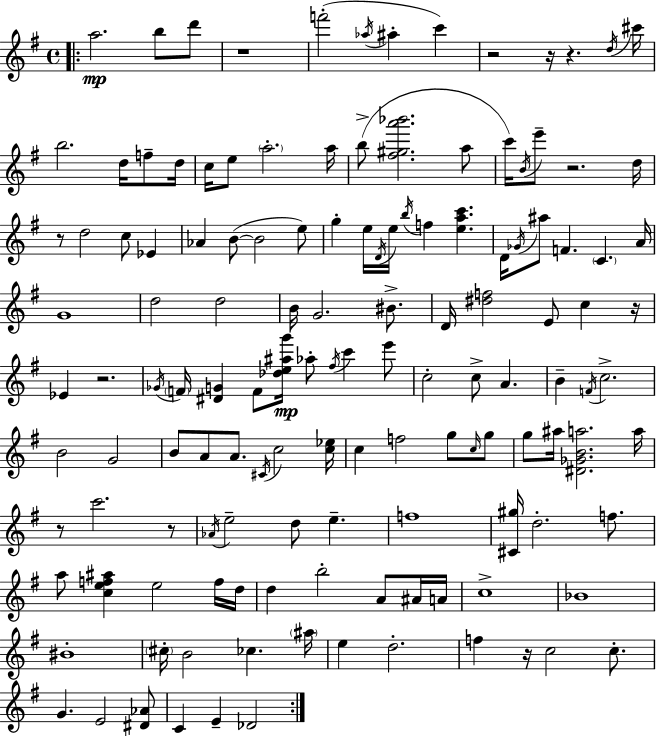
{
  \clef treble
  \time 4/4
  \defaultTimeSignature
  \key g \major
  \repeat volta 2 { \bar ".|:" a''2.\mp b''8 d'''8 | r1 | f'''2-.( \acciaccatura { aes''16 } ais''4-. c'''4) | r2 r16 r4. \acciaccatura { d''16 } cis'''16 | \break b''2. d''16 f''8-- d''16 | c''16 e''8 \parenthesize a''2.-. a''16 | b''8->( <fis'' gis'' a''' bes'''>2. a''8 | c'''16) \acciaccatura { b'16 } e'''8-- r2. d''16 | \break r8 d''2 c''8 ees'4 | aes'4 b'8~( b'2 e''8) | g''4-. e''16 \acciaccatura { d'16 } e''16 \acciaccatura { b''16 } f''4 <e'' a'' c'''>4. | d'16 \acciaccatura { ges'16 } ais''8 f'4. \parenthesize c'4. a'16 | \break g'1 | d''2 d''2 | b'16 g'2. bis'8.-> | d'16 <dis'' f''>2 e'8 c''4 r16 | \break ees'4 r2. | \acciaccatura { ges'16 } \parenthesize f'16 <dis' g'>4 f'8 <des'' e'' ais'' g'''>16\mp aes''8-. \acciaccatura { fis''16 } c'''4 e'''8 | c''2-. c''8-> a'4. | b'4-- \acciaccatura { f'16 } c''2.-> | \break b'2 g'2 | b'8 a'8 a'8. \acciaccatura { cis'16 } c''2 <c'' ees''>16 | c''4 f''2 g''8 \grace { c''16 } g''8 | g''8 ais''16 <dis' ges' b' a''>2. a''16 | \break r8 c'''2. r8 | \acciaccatura { aes'16 } e''2-- d''8 e''4.-- | f''1 | <cis' gis''>16 d''2.-. f''8. | \break a''8 <c'' e'' f'' ais''>4 e''2 f''16 d''16 | d''4 b''2-. a'8 ais'16 a'16 | c''1-> | bes'1 | \break bis'1-. | \parenthesize cis''16-. b'2 ces''4. \parenthesize ais''16 | e''4 d''2.-. | f''4 r16 c''2 c''8.-. | \break g'4. e'2 <dis' aes'>8 | c'4 e'4-- des'2 | }
}